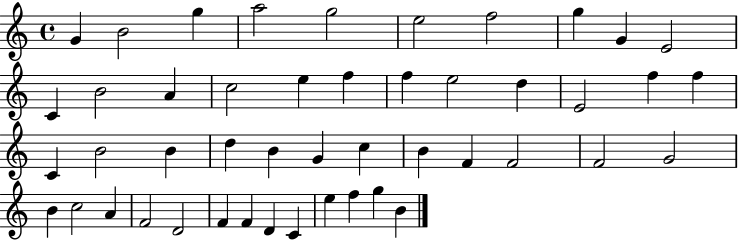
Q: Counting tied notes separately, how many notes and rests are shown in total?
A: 47